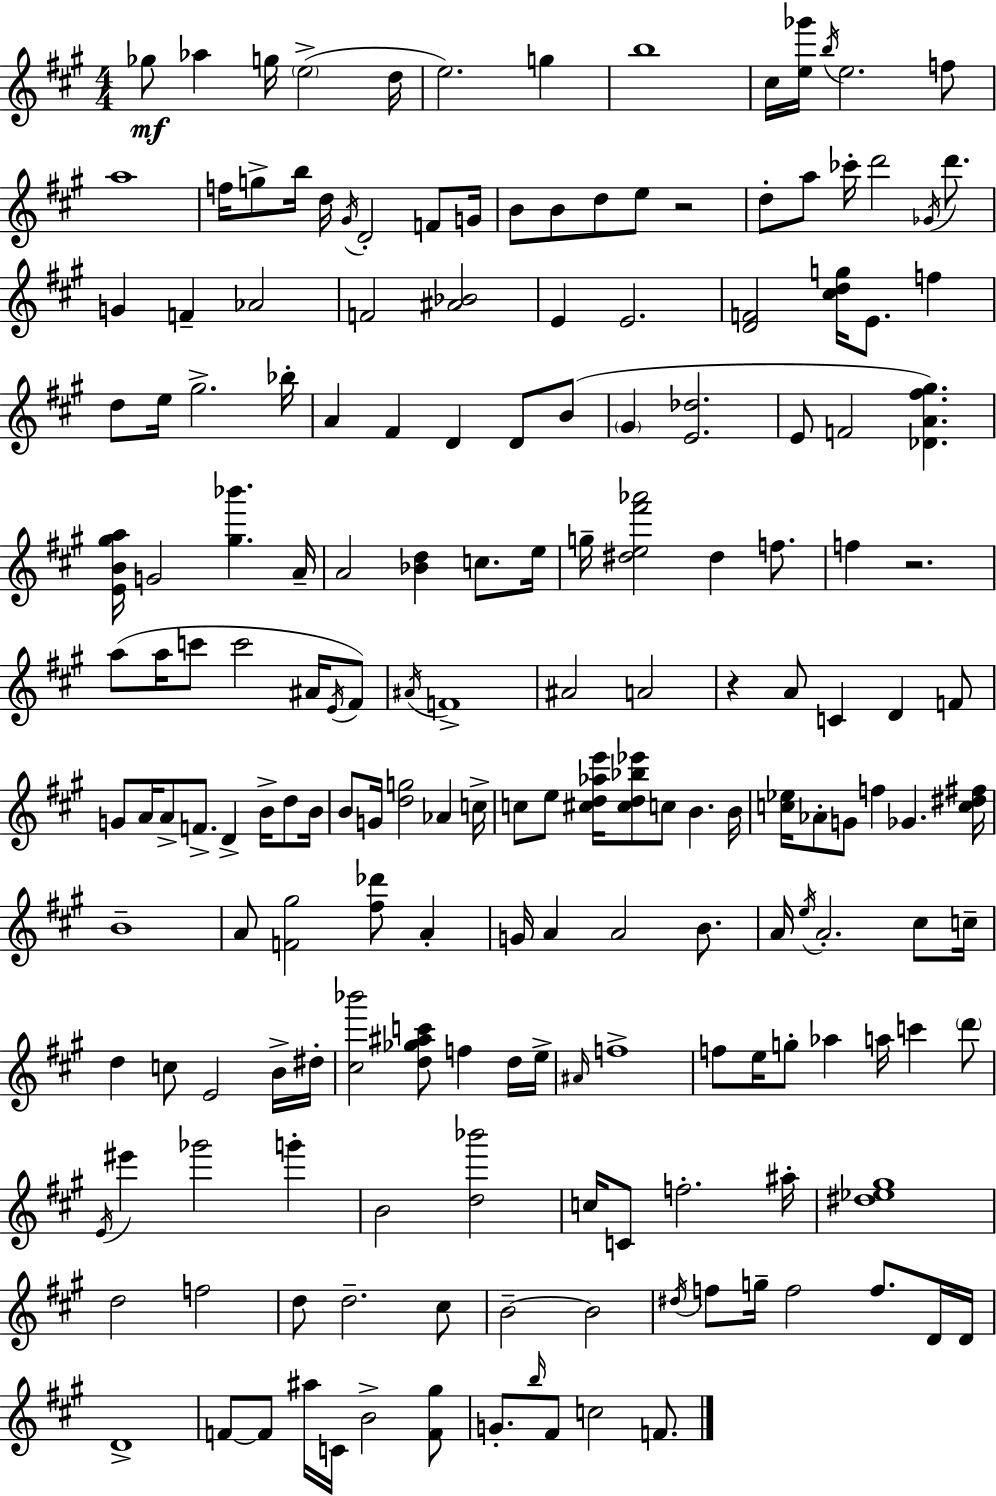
X:1
T:
M:4/4
L:1/8
K:A
!mf!_g _a2 =g/2 (!accent!e4 d/2 | e6) =g2 | b8 | c/2 [e_g']/2 {/b/2} e6 =f |
a8 | =f/2 !accent!=g b/2 d/2 {/^G/2} .D4 =F =G/2 | B B d e z4 | .d a ._c'/2 d'4 {/_G/2} d'3/2 |
=G2 !tenuto!=F2 _A4 | =F4 [^A_B]4 | E2 E6 | [D=F]4 [cd=g]/2 E3/2 =f2 |
d e/2 !accent!g6 ._b/2 | A2 F2 D2 D (B | G2 [E_d]6 | E =F4 [_DA^fg]3) |
[EBga]/2 =G4 [^g_b']3 !tenuto!A/2 | A4 [_Bd]2 =c3/2 e/2 | !tenuto!=g/2 [^def'_a']4 ^d2 =f3/2 | =f2 z6 |
(a a/2 =c' =c'4 ^A/2 {/E/2} F) | {/^A/2} !accent!=F8 | ^A4 =A4 | z2 A =C2 D2 =F |
=G A/2 !accent!A !accent!=F3/2 !accent!D2 !accent!B/2 d B/2 | B =G/2 [d=g]4 _A2 !accent!=c/2 | =c e [^cd_ae']/2 [^cd_b_e'] =c =B3 =B/2 | [=c_e]/2 ._A =G =f2 _G3 [=c^d^f]/2 |
!tenuto!B8 | A [=Fg]4 [^f_d'] .A2 | =G/2 A2 A4 B3/2 | A/2 {/e/2} .A6 c !tenuto!=c/2 |
d2 =c E4 !accent!B/2 .^d/2 | [c_b']4 [d_g^a=c'] =f2 d/2 !accent!e/2 | {^A/2} !accent!=f8 | =f e/2 .=g _a2 =a/2 =c'2 d' |
{/E/2} ^e'2 _g'4 .=g'2 | B4 [d_b']4 | =c/2 =C .=f6 .^a/2 | [^d_eg]8 |
d4 =f4 | d !tenuto!d6 c | !tenuto!B4- B4 | {/^d/2} =f !tenuto!=g/2 =f4 =f3/2 =D/2 =D/2 |
!accent!D8 | =F- =F ^a/2 =C/2 !accent!B4 [=Fg] | .=G3/2 {b/2} F =c4 =F3/2 |]